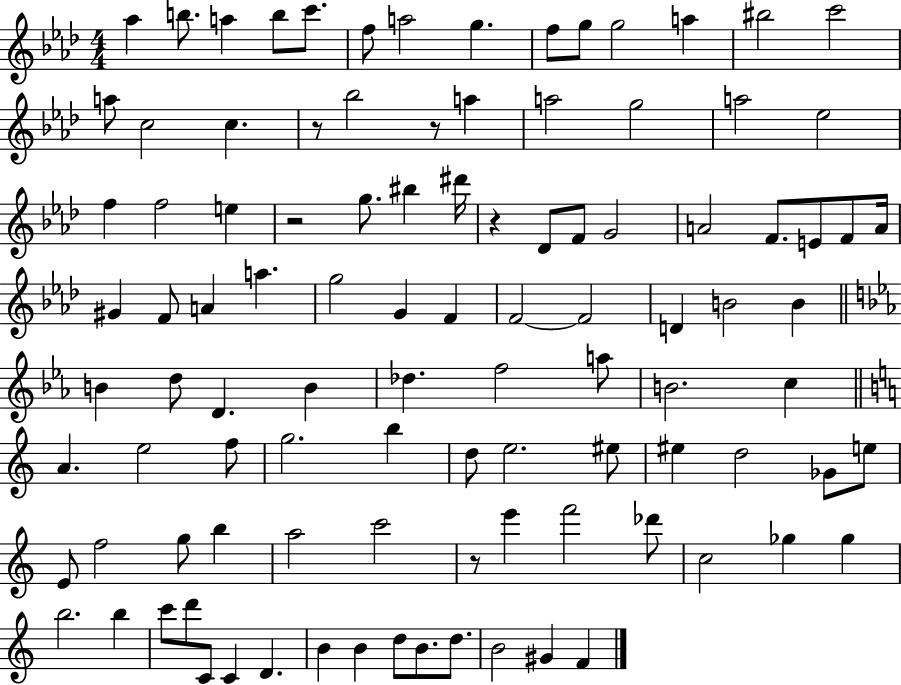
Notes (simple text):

Ab5/q B5/e. A5/q B5/e C6/e. F5/e A5/h G5/q. F5/e G5/e G5/h A5/q B#5/h C6/h A5/e C5/h C5/q. R/e Bb5/h R/e A5/q A5/h G5/h A5/h Eb5/h F5/q F5/h E5/q R/h G5/e. B#5/q D#6/s R/q Db4/e F4/e G4/h A4/h F4/e. E4/e F4/e A4/s G#4/q F4/e A4/q A5/q. G5/h G4/q F4/q F4/h F4/h D4/q B4/h B4/q B4/q D5/e D4/q. B4/q Db5/q. F5/h A5/e B4/h. C5/q A4/q. E5/h F5/e G5/h. B5/q D5/e E5/h. E#5/e E#5/q D5/h Gb4/e E5/e E4/e F5/h G5/e B5/q A5/h C6/h R/e E6/q F6/h Db6/e C5/h Gb5/q Gb5/q B5/h. B5/q C6/e D6/e C4/e C4/q D4/q. B4/q B4/q D5/e B4/e. D5/e. B4/h G#4/q F4/q